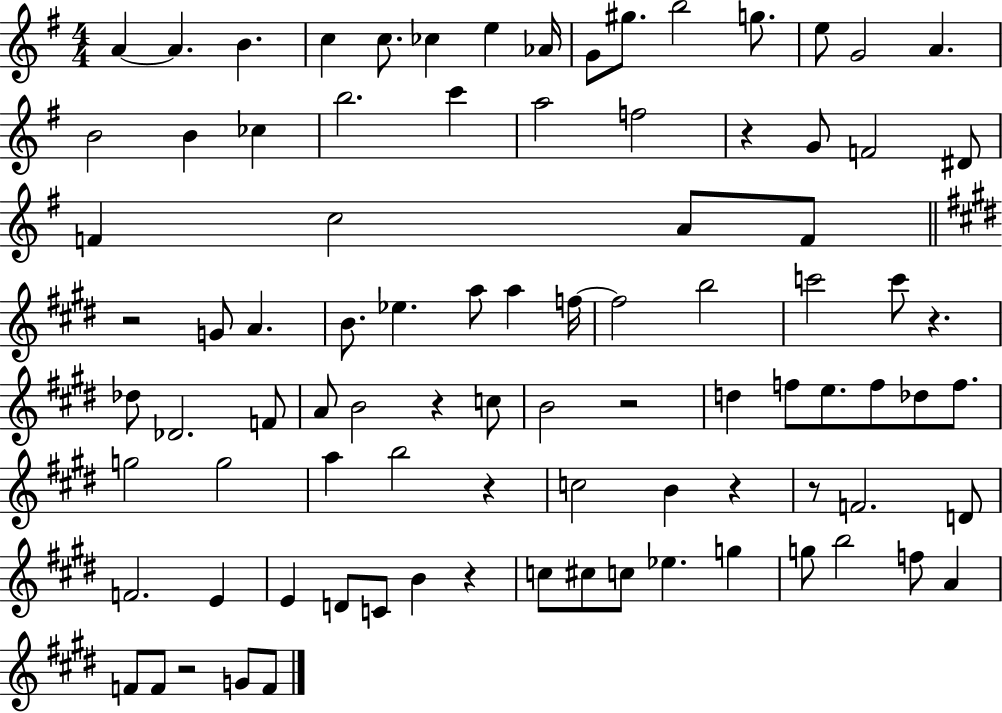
X:1
T:
M:4/4
L:1/8
K:G
A2- A3 B3 | c2 c3/2 _c2 e2 _A/2 | G ^g3/2 b4 =g3/2 | e G4 A3 |
B4 B2 _c2 | b6 c'2 | a4 =f4 | z2 G =F4 ^D |
=F2 c4 A =F ||
K:E
z4 =G A3 | B3/2 _e3 a a2 =f/2- | =f4 b4 | =c'4 =c' z3 |
_d _D6 =F | A B4 z2 =c | B4 z4 | =d2 =f e3/2 =f _d =f3/2 |
=g4 =g4 | a2 b4 z2 | =c4 B2 z2 | z =F6 =D |
=F6 E2 | E2 =D =C B2 z2 | =c ^c =c _e3 =g2 | =g b4 =f A2 |
=F =F z4 =G =F |]